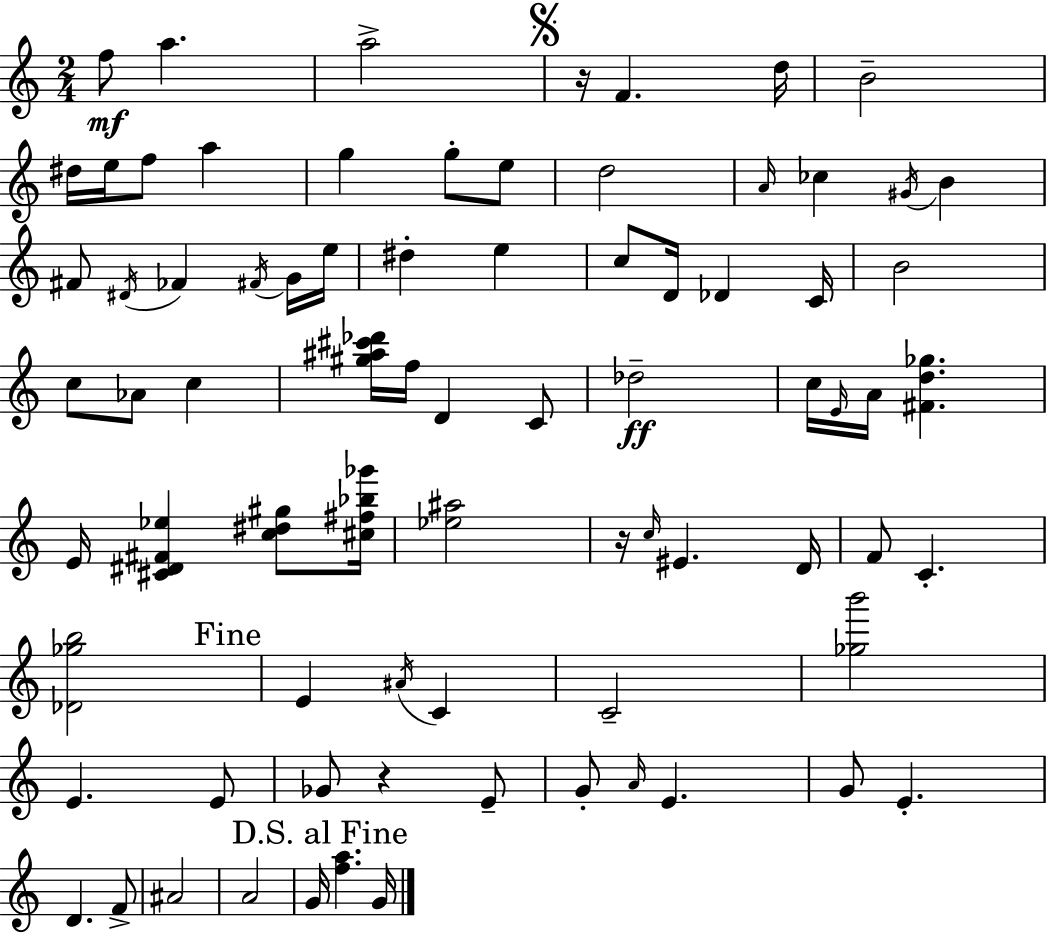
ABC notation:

X:1
T:
M:2/4
L:1/8
K:Am
!mf!f a3 | !accent!a4 !segno!| z/2 F3 d/2 | !tenuto!B4 |
^d/2 e/2 f a2 | g2 .g e | d4 | {A/2} _c2 {/^G/2} B2 |
^F {/^D/2} _F2 {/^F/2} G/2 e/2 | .^d2 e2 | c D/2 _D2 C/2 | B4 |
c _A c2 | [^g^a^c'_d']/2 f/2 =D2 =C | !ff!!tenuto!_d4 | c/2 {E/2} A/2 [^Fd_g]3 |
E/2 [^C^D^F_e]2 [=c^d^g] [^c^f_b_g']/2 | [_e^a]4 | z/2 {c/2} ^E3 D/2 | F .C3 |
[_D_gb]4 "^Fine"| E2 {/^A/2} C2 | !tenuto!C4 | [_gb']4 |
E3 E | _G z2 !tenuto!E | .G {A/2} E3 | G .E3 |
D3 !accent!F | ^A4 | A4 | G/2 [fa]3 G/2 "^D.S. al Fine"|]